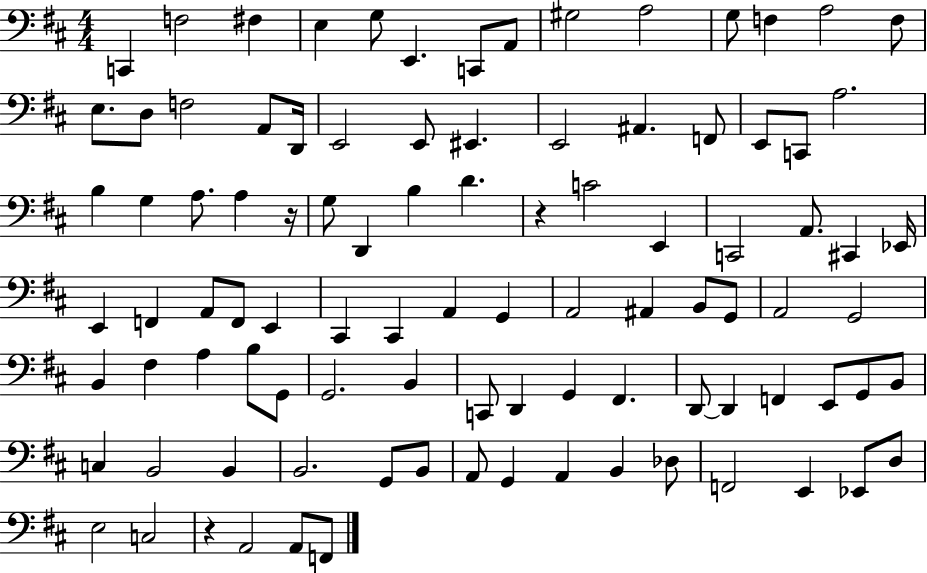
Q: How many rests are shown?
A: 3